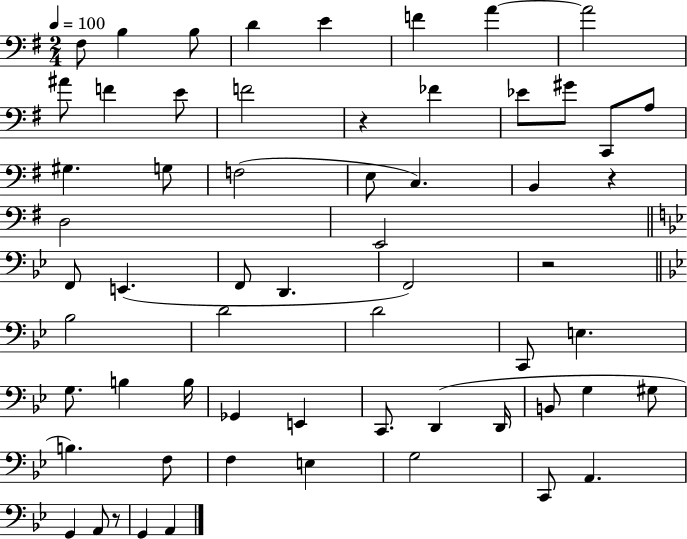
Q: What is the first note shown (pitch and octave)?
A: F#3